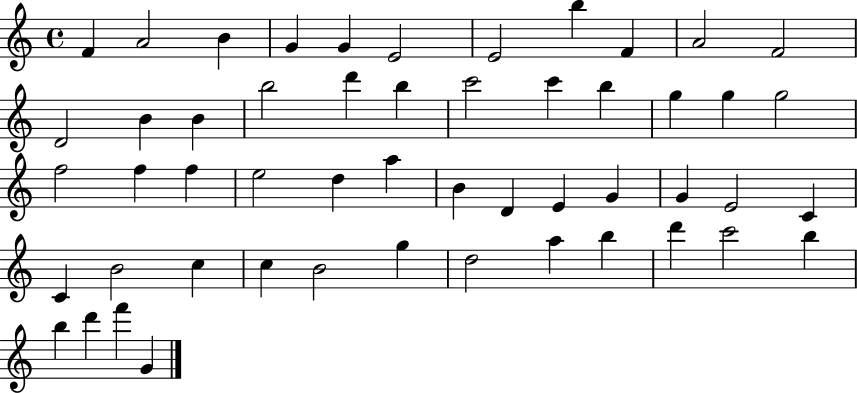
{
  \clef treble
  \time 4/4
  \defaultTimeSignature
  \key c \major
  f'4 a'2 b'4 | g'4 g'4 e'2 | e'2 b''4 f'4 | a'2 f'2 | \break d'2 b'4 b'4 | b''2 d'''4 b''4 | c'''2 c'''4 b''4 | g''4 g''4 g''2 | \break f''2 f''4 f''4 | e''2 d''4 a''4 | b'4 d'4 e'4 g'4 | g'4 e'2 c'4 | \break c'4 b'2 c''4 | c''4 b'2 g''4 | d''2 a''4 b''4 | d'''4 c'''2 b''4 | \break b''4 d'''4 f'''4 g'4 | \bar "|."
}